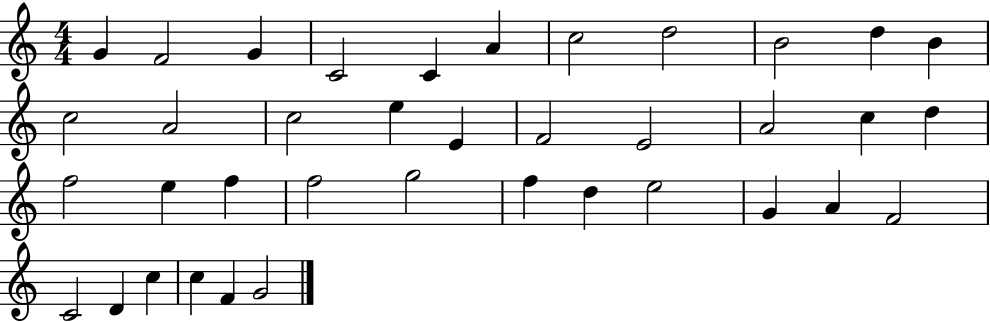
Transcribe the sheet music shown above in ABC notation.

X:1
T:
M:4/4
L:1/8
K:C
G2 F4 G2 | C4 C2 A2 | c4 d4 | B4 d2 B2 |
c4 A4 | c4 e2 E2 | F4 E4 | A4 c2 d2 |
f4 e2 f2 | f4 g4 | f2 d2 e4 | G2 A2 F4 |
C4 D2 c2 | c2 F2 G4 |]